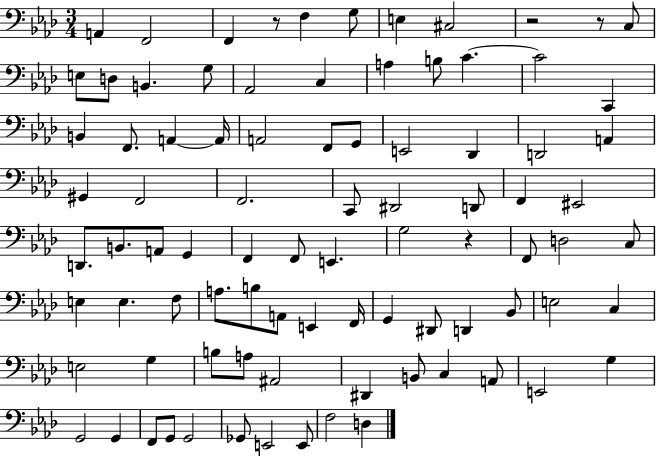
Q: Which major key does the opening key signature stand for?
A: Ab major